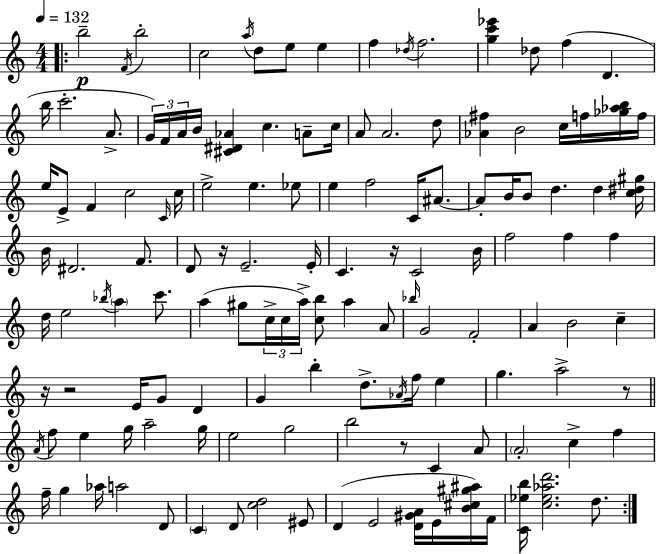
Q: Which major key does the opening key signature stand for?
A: C major